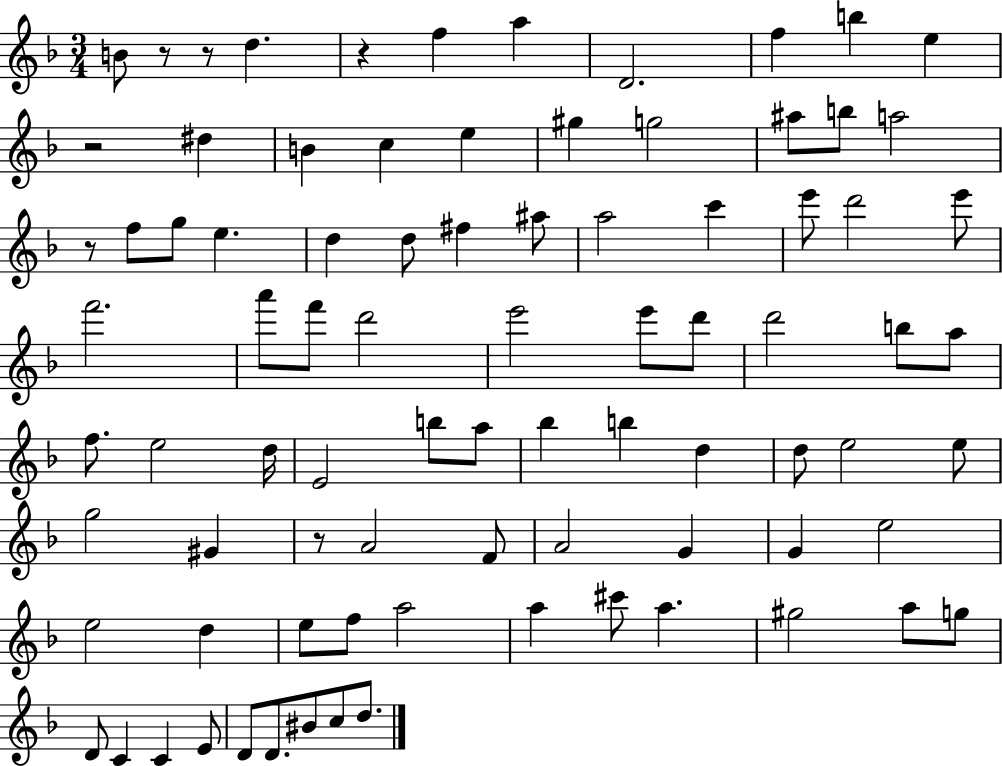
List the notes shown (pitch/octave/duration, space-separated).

B4/e R/e R/e D5/q. R/q F5/q A5/q D4/h. F5/q B5/q E5/q R/h D#5/q B4/q C5/q E5/q G#5/q G5/h A#5/e B5/e A5/h R/e F5/e G5/e E5/q. D5/q D5/e F#5/q A#5/e A5/h C6/q E6/e D6/h E6/e F6/h. A6/e F6/e D6/h E6/h E6/e D6/e D6/h B5/e A5/e F5/e. E5/h D5/s E4/h B5/e A5/e Bb5/q B5/q D5/q D5/e E5/h E5/e G5/h G#4/q R/e A4/h F4/e A4/h G4/q G4/q E5/h E5/h D5/q E5/e F5/e A5/h A5/q C#6/e A5/q. G#5/h A5/e G5/e D4/e C4/q C4/q E4/e D4/e D4/e. B#4/e C5/e D5/e.